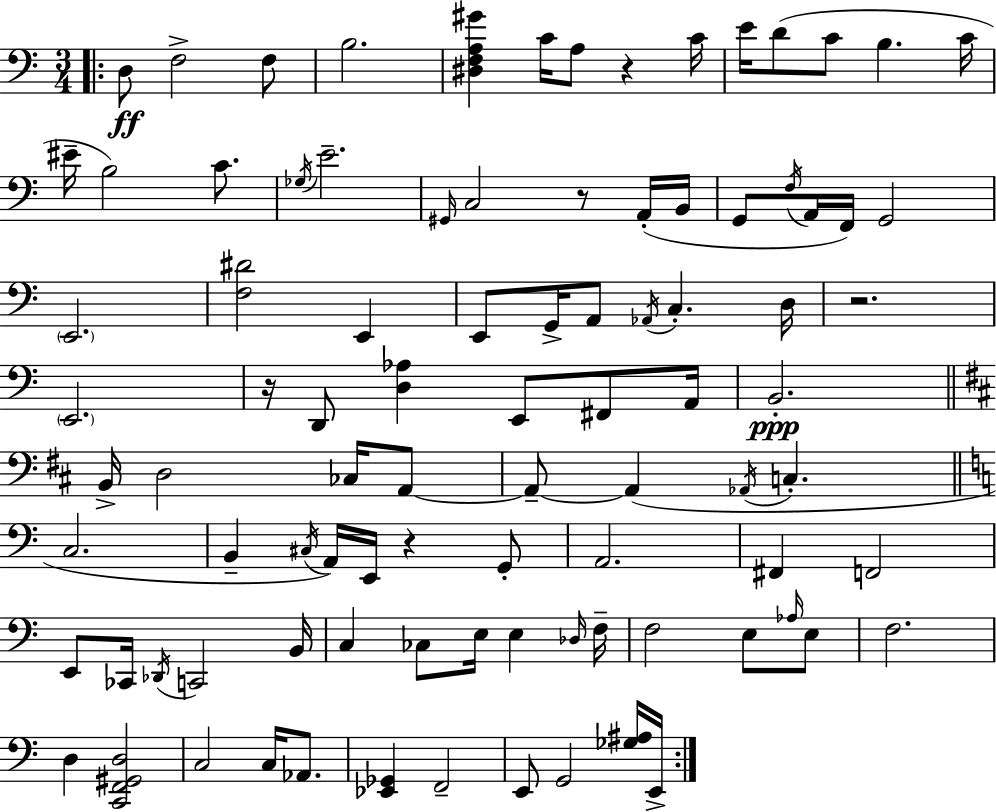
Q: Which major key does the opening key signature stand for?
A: C major